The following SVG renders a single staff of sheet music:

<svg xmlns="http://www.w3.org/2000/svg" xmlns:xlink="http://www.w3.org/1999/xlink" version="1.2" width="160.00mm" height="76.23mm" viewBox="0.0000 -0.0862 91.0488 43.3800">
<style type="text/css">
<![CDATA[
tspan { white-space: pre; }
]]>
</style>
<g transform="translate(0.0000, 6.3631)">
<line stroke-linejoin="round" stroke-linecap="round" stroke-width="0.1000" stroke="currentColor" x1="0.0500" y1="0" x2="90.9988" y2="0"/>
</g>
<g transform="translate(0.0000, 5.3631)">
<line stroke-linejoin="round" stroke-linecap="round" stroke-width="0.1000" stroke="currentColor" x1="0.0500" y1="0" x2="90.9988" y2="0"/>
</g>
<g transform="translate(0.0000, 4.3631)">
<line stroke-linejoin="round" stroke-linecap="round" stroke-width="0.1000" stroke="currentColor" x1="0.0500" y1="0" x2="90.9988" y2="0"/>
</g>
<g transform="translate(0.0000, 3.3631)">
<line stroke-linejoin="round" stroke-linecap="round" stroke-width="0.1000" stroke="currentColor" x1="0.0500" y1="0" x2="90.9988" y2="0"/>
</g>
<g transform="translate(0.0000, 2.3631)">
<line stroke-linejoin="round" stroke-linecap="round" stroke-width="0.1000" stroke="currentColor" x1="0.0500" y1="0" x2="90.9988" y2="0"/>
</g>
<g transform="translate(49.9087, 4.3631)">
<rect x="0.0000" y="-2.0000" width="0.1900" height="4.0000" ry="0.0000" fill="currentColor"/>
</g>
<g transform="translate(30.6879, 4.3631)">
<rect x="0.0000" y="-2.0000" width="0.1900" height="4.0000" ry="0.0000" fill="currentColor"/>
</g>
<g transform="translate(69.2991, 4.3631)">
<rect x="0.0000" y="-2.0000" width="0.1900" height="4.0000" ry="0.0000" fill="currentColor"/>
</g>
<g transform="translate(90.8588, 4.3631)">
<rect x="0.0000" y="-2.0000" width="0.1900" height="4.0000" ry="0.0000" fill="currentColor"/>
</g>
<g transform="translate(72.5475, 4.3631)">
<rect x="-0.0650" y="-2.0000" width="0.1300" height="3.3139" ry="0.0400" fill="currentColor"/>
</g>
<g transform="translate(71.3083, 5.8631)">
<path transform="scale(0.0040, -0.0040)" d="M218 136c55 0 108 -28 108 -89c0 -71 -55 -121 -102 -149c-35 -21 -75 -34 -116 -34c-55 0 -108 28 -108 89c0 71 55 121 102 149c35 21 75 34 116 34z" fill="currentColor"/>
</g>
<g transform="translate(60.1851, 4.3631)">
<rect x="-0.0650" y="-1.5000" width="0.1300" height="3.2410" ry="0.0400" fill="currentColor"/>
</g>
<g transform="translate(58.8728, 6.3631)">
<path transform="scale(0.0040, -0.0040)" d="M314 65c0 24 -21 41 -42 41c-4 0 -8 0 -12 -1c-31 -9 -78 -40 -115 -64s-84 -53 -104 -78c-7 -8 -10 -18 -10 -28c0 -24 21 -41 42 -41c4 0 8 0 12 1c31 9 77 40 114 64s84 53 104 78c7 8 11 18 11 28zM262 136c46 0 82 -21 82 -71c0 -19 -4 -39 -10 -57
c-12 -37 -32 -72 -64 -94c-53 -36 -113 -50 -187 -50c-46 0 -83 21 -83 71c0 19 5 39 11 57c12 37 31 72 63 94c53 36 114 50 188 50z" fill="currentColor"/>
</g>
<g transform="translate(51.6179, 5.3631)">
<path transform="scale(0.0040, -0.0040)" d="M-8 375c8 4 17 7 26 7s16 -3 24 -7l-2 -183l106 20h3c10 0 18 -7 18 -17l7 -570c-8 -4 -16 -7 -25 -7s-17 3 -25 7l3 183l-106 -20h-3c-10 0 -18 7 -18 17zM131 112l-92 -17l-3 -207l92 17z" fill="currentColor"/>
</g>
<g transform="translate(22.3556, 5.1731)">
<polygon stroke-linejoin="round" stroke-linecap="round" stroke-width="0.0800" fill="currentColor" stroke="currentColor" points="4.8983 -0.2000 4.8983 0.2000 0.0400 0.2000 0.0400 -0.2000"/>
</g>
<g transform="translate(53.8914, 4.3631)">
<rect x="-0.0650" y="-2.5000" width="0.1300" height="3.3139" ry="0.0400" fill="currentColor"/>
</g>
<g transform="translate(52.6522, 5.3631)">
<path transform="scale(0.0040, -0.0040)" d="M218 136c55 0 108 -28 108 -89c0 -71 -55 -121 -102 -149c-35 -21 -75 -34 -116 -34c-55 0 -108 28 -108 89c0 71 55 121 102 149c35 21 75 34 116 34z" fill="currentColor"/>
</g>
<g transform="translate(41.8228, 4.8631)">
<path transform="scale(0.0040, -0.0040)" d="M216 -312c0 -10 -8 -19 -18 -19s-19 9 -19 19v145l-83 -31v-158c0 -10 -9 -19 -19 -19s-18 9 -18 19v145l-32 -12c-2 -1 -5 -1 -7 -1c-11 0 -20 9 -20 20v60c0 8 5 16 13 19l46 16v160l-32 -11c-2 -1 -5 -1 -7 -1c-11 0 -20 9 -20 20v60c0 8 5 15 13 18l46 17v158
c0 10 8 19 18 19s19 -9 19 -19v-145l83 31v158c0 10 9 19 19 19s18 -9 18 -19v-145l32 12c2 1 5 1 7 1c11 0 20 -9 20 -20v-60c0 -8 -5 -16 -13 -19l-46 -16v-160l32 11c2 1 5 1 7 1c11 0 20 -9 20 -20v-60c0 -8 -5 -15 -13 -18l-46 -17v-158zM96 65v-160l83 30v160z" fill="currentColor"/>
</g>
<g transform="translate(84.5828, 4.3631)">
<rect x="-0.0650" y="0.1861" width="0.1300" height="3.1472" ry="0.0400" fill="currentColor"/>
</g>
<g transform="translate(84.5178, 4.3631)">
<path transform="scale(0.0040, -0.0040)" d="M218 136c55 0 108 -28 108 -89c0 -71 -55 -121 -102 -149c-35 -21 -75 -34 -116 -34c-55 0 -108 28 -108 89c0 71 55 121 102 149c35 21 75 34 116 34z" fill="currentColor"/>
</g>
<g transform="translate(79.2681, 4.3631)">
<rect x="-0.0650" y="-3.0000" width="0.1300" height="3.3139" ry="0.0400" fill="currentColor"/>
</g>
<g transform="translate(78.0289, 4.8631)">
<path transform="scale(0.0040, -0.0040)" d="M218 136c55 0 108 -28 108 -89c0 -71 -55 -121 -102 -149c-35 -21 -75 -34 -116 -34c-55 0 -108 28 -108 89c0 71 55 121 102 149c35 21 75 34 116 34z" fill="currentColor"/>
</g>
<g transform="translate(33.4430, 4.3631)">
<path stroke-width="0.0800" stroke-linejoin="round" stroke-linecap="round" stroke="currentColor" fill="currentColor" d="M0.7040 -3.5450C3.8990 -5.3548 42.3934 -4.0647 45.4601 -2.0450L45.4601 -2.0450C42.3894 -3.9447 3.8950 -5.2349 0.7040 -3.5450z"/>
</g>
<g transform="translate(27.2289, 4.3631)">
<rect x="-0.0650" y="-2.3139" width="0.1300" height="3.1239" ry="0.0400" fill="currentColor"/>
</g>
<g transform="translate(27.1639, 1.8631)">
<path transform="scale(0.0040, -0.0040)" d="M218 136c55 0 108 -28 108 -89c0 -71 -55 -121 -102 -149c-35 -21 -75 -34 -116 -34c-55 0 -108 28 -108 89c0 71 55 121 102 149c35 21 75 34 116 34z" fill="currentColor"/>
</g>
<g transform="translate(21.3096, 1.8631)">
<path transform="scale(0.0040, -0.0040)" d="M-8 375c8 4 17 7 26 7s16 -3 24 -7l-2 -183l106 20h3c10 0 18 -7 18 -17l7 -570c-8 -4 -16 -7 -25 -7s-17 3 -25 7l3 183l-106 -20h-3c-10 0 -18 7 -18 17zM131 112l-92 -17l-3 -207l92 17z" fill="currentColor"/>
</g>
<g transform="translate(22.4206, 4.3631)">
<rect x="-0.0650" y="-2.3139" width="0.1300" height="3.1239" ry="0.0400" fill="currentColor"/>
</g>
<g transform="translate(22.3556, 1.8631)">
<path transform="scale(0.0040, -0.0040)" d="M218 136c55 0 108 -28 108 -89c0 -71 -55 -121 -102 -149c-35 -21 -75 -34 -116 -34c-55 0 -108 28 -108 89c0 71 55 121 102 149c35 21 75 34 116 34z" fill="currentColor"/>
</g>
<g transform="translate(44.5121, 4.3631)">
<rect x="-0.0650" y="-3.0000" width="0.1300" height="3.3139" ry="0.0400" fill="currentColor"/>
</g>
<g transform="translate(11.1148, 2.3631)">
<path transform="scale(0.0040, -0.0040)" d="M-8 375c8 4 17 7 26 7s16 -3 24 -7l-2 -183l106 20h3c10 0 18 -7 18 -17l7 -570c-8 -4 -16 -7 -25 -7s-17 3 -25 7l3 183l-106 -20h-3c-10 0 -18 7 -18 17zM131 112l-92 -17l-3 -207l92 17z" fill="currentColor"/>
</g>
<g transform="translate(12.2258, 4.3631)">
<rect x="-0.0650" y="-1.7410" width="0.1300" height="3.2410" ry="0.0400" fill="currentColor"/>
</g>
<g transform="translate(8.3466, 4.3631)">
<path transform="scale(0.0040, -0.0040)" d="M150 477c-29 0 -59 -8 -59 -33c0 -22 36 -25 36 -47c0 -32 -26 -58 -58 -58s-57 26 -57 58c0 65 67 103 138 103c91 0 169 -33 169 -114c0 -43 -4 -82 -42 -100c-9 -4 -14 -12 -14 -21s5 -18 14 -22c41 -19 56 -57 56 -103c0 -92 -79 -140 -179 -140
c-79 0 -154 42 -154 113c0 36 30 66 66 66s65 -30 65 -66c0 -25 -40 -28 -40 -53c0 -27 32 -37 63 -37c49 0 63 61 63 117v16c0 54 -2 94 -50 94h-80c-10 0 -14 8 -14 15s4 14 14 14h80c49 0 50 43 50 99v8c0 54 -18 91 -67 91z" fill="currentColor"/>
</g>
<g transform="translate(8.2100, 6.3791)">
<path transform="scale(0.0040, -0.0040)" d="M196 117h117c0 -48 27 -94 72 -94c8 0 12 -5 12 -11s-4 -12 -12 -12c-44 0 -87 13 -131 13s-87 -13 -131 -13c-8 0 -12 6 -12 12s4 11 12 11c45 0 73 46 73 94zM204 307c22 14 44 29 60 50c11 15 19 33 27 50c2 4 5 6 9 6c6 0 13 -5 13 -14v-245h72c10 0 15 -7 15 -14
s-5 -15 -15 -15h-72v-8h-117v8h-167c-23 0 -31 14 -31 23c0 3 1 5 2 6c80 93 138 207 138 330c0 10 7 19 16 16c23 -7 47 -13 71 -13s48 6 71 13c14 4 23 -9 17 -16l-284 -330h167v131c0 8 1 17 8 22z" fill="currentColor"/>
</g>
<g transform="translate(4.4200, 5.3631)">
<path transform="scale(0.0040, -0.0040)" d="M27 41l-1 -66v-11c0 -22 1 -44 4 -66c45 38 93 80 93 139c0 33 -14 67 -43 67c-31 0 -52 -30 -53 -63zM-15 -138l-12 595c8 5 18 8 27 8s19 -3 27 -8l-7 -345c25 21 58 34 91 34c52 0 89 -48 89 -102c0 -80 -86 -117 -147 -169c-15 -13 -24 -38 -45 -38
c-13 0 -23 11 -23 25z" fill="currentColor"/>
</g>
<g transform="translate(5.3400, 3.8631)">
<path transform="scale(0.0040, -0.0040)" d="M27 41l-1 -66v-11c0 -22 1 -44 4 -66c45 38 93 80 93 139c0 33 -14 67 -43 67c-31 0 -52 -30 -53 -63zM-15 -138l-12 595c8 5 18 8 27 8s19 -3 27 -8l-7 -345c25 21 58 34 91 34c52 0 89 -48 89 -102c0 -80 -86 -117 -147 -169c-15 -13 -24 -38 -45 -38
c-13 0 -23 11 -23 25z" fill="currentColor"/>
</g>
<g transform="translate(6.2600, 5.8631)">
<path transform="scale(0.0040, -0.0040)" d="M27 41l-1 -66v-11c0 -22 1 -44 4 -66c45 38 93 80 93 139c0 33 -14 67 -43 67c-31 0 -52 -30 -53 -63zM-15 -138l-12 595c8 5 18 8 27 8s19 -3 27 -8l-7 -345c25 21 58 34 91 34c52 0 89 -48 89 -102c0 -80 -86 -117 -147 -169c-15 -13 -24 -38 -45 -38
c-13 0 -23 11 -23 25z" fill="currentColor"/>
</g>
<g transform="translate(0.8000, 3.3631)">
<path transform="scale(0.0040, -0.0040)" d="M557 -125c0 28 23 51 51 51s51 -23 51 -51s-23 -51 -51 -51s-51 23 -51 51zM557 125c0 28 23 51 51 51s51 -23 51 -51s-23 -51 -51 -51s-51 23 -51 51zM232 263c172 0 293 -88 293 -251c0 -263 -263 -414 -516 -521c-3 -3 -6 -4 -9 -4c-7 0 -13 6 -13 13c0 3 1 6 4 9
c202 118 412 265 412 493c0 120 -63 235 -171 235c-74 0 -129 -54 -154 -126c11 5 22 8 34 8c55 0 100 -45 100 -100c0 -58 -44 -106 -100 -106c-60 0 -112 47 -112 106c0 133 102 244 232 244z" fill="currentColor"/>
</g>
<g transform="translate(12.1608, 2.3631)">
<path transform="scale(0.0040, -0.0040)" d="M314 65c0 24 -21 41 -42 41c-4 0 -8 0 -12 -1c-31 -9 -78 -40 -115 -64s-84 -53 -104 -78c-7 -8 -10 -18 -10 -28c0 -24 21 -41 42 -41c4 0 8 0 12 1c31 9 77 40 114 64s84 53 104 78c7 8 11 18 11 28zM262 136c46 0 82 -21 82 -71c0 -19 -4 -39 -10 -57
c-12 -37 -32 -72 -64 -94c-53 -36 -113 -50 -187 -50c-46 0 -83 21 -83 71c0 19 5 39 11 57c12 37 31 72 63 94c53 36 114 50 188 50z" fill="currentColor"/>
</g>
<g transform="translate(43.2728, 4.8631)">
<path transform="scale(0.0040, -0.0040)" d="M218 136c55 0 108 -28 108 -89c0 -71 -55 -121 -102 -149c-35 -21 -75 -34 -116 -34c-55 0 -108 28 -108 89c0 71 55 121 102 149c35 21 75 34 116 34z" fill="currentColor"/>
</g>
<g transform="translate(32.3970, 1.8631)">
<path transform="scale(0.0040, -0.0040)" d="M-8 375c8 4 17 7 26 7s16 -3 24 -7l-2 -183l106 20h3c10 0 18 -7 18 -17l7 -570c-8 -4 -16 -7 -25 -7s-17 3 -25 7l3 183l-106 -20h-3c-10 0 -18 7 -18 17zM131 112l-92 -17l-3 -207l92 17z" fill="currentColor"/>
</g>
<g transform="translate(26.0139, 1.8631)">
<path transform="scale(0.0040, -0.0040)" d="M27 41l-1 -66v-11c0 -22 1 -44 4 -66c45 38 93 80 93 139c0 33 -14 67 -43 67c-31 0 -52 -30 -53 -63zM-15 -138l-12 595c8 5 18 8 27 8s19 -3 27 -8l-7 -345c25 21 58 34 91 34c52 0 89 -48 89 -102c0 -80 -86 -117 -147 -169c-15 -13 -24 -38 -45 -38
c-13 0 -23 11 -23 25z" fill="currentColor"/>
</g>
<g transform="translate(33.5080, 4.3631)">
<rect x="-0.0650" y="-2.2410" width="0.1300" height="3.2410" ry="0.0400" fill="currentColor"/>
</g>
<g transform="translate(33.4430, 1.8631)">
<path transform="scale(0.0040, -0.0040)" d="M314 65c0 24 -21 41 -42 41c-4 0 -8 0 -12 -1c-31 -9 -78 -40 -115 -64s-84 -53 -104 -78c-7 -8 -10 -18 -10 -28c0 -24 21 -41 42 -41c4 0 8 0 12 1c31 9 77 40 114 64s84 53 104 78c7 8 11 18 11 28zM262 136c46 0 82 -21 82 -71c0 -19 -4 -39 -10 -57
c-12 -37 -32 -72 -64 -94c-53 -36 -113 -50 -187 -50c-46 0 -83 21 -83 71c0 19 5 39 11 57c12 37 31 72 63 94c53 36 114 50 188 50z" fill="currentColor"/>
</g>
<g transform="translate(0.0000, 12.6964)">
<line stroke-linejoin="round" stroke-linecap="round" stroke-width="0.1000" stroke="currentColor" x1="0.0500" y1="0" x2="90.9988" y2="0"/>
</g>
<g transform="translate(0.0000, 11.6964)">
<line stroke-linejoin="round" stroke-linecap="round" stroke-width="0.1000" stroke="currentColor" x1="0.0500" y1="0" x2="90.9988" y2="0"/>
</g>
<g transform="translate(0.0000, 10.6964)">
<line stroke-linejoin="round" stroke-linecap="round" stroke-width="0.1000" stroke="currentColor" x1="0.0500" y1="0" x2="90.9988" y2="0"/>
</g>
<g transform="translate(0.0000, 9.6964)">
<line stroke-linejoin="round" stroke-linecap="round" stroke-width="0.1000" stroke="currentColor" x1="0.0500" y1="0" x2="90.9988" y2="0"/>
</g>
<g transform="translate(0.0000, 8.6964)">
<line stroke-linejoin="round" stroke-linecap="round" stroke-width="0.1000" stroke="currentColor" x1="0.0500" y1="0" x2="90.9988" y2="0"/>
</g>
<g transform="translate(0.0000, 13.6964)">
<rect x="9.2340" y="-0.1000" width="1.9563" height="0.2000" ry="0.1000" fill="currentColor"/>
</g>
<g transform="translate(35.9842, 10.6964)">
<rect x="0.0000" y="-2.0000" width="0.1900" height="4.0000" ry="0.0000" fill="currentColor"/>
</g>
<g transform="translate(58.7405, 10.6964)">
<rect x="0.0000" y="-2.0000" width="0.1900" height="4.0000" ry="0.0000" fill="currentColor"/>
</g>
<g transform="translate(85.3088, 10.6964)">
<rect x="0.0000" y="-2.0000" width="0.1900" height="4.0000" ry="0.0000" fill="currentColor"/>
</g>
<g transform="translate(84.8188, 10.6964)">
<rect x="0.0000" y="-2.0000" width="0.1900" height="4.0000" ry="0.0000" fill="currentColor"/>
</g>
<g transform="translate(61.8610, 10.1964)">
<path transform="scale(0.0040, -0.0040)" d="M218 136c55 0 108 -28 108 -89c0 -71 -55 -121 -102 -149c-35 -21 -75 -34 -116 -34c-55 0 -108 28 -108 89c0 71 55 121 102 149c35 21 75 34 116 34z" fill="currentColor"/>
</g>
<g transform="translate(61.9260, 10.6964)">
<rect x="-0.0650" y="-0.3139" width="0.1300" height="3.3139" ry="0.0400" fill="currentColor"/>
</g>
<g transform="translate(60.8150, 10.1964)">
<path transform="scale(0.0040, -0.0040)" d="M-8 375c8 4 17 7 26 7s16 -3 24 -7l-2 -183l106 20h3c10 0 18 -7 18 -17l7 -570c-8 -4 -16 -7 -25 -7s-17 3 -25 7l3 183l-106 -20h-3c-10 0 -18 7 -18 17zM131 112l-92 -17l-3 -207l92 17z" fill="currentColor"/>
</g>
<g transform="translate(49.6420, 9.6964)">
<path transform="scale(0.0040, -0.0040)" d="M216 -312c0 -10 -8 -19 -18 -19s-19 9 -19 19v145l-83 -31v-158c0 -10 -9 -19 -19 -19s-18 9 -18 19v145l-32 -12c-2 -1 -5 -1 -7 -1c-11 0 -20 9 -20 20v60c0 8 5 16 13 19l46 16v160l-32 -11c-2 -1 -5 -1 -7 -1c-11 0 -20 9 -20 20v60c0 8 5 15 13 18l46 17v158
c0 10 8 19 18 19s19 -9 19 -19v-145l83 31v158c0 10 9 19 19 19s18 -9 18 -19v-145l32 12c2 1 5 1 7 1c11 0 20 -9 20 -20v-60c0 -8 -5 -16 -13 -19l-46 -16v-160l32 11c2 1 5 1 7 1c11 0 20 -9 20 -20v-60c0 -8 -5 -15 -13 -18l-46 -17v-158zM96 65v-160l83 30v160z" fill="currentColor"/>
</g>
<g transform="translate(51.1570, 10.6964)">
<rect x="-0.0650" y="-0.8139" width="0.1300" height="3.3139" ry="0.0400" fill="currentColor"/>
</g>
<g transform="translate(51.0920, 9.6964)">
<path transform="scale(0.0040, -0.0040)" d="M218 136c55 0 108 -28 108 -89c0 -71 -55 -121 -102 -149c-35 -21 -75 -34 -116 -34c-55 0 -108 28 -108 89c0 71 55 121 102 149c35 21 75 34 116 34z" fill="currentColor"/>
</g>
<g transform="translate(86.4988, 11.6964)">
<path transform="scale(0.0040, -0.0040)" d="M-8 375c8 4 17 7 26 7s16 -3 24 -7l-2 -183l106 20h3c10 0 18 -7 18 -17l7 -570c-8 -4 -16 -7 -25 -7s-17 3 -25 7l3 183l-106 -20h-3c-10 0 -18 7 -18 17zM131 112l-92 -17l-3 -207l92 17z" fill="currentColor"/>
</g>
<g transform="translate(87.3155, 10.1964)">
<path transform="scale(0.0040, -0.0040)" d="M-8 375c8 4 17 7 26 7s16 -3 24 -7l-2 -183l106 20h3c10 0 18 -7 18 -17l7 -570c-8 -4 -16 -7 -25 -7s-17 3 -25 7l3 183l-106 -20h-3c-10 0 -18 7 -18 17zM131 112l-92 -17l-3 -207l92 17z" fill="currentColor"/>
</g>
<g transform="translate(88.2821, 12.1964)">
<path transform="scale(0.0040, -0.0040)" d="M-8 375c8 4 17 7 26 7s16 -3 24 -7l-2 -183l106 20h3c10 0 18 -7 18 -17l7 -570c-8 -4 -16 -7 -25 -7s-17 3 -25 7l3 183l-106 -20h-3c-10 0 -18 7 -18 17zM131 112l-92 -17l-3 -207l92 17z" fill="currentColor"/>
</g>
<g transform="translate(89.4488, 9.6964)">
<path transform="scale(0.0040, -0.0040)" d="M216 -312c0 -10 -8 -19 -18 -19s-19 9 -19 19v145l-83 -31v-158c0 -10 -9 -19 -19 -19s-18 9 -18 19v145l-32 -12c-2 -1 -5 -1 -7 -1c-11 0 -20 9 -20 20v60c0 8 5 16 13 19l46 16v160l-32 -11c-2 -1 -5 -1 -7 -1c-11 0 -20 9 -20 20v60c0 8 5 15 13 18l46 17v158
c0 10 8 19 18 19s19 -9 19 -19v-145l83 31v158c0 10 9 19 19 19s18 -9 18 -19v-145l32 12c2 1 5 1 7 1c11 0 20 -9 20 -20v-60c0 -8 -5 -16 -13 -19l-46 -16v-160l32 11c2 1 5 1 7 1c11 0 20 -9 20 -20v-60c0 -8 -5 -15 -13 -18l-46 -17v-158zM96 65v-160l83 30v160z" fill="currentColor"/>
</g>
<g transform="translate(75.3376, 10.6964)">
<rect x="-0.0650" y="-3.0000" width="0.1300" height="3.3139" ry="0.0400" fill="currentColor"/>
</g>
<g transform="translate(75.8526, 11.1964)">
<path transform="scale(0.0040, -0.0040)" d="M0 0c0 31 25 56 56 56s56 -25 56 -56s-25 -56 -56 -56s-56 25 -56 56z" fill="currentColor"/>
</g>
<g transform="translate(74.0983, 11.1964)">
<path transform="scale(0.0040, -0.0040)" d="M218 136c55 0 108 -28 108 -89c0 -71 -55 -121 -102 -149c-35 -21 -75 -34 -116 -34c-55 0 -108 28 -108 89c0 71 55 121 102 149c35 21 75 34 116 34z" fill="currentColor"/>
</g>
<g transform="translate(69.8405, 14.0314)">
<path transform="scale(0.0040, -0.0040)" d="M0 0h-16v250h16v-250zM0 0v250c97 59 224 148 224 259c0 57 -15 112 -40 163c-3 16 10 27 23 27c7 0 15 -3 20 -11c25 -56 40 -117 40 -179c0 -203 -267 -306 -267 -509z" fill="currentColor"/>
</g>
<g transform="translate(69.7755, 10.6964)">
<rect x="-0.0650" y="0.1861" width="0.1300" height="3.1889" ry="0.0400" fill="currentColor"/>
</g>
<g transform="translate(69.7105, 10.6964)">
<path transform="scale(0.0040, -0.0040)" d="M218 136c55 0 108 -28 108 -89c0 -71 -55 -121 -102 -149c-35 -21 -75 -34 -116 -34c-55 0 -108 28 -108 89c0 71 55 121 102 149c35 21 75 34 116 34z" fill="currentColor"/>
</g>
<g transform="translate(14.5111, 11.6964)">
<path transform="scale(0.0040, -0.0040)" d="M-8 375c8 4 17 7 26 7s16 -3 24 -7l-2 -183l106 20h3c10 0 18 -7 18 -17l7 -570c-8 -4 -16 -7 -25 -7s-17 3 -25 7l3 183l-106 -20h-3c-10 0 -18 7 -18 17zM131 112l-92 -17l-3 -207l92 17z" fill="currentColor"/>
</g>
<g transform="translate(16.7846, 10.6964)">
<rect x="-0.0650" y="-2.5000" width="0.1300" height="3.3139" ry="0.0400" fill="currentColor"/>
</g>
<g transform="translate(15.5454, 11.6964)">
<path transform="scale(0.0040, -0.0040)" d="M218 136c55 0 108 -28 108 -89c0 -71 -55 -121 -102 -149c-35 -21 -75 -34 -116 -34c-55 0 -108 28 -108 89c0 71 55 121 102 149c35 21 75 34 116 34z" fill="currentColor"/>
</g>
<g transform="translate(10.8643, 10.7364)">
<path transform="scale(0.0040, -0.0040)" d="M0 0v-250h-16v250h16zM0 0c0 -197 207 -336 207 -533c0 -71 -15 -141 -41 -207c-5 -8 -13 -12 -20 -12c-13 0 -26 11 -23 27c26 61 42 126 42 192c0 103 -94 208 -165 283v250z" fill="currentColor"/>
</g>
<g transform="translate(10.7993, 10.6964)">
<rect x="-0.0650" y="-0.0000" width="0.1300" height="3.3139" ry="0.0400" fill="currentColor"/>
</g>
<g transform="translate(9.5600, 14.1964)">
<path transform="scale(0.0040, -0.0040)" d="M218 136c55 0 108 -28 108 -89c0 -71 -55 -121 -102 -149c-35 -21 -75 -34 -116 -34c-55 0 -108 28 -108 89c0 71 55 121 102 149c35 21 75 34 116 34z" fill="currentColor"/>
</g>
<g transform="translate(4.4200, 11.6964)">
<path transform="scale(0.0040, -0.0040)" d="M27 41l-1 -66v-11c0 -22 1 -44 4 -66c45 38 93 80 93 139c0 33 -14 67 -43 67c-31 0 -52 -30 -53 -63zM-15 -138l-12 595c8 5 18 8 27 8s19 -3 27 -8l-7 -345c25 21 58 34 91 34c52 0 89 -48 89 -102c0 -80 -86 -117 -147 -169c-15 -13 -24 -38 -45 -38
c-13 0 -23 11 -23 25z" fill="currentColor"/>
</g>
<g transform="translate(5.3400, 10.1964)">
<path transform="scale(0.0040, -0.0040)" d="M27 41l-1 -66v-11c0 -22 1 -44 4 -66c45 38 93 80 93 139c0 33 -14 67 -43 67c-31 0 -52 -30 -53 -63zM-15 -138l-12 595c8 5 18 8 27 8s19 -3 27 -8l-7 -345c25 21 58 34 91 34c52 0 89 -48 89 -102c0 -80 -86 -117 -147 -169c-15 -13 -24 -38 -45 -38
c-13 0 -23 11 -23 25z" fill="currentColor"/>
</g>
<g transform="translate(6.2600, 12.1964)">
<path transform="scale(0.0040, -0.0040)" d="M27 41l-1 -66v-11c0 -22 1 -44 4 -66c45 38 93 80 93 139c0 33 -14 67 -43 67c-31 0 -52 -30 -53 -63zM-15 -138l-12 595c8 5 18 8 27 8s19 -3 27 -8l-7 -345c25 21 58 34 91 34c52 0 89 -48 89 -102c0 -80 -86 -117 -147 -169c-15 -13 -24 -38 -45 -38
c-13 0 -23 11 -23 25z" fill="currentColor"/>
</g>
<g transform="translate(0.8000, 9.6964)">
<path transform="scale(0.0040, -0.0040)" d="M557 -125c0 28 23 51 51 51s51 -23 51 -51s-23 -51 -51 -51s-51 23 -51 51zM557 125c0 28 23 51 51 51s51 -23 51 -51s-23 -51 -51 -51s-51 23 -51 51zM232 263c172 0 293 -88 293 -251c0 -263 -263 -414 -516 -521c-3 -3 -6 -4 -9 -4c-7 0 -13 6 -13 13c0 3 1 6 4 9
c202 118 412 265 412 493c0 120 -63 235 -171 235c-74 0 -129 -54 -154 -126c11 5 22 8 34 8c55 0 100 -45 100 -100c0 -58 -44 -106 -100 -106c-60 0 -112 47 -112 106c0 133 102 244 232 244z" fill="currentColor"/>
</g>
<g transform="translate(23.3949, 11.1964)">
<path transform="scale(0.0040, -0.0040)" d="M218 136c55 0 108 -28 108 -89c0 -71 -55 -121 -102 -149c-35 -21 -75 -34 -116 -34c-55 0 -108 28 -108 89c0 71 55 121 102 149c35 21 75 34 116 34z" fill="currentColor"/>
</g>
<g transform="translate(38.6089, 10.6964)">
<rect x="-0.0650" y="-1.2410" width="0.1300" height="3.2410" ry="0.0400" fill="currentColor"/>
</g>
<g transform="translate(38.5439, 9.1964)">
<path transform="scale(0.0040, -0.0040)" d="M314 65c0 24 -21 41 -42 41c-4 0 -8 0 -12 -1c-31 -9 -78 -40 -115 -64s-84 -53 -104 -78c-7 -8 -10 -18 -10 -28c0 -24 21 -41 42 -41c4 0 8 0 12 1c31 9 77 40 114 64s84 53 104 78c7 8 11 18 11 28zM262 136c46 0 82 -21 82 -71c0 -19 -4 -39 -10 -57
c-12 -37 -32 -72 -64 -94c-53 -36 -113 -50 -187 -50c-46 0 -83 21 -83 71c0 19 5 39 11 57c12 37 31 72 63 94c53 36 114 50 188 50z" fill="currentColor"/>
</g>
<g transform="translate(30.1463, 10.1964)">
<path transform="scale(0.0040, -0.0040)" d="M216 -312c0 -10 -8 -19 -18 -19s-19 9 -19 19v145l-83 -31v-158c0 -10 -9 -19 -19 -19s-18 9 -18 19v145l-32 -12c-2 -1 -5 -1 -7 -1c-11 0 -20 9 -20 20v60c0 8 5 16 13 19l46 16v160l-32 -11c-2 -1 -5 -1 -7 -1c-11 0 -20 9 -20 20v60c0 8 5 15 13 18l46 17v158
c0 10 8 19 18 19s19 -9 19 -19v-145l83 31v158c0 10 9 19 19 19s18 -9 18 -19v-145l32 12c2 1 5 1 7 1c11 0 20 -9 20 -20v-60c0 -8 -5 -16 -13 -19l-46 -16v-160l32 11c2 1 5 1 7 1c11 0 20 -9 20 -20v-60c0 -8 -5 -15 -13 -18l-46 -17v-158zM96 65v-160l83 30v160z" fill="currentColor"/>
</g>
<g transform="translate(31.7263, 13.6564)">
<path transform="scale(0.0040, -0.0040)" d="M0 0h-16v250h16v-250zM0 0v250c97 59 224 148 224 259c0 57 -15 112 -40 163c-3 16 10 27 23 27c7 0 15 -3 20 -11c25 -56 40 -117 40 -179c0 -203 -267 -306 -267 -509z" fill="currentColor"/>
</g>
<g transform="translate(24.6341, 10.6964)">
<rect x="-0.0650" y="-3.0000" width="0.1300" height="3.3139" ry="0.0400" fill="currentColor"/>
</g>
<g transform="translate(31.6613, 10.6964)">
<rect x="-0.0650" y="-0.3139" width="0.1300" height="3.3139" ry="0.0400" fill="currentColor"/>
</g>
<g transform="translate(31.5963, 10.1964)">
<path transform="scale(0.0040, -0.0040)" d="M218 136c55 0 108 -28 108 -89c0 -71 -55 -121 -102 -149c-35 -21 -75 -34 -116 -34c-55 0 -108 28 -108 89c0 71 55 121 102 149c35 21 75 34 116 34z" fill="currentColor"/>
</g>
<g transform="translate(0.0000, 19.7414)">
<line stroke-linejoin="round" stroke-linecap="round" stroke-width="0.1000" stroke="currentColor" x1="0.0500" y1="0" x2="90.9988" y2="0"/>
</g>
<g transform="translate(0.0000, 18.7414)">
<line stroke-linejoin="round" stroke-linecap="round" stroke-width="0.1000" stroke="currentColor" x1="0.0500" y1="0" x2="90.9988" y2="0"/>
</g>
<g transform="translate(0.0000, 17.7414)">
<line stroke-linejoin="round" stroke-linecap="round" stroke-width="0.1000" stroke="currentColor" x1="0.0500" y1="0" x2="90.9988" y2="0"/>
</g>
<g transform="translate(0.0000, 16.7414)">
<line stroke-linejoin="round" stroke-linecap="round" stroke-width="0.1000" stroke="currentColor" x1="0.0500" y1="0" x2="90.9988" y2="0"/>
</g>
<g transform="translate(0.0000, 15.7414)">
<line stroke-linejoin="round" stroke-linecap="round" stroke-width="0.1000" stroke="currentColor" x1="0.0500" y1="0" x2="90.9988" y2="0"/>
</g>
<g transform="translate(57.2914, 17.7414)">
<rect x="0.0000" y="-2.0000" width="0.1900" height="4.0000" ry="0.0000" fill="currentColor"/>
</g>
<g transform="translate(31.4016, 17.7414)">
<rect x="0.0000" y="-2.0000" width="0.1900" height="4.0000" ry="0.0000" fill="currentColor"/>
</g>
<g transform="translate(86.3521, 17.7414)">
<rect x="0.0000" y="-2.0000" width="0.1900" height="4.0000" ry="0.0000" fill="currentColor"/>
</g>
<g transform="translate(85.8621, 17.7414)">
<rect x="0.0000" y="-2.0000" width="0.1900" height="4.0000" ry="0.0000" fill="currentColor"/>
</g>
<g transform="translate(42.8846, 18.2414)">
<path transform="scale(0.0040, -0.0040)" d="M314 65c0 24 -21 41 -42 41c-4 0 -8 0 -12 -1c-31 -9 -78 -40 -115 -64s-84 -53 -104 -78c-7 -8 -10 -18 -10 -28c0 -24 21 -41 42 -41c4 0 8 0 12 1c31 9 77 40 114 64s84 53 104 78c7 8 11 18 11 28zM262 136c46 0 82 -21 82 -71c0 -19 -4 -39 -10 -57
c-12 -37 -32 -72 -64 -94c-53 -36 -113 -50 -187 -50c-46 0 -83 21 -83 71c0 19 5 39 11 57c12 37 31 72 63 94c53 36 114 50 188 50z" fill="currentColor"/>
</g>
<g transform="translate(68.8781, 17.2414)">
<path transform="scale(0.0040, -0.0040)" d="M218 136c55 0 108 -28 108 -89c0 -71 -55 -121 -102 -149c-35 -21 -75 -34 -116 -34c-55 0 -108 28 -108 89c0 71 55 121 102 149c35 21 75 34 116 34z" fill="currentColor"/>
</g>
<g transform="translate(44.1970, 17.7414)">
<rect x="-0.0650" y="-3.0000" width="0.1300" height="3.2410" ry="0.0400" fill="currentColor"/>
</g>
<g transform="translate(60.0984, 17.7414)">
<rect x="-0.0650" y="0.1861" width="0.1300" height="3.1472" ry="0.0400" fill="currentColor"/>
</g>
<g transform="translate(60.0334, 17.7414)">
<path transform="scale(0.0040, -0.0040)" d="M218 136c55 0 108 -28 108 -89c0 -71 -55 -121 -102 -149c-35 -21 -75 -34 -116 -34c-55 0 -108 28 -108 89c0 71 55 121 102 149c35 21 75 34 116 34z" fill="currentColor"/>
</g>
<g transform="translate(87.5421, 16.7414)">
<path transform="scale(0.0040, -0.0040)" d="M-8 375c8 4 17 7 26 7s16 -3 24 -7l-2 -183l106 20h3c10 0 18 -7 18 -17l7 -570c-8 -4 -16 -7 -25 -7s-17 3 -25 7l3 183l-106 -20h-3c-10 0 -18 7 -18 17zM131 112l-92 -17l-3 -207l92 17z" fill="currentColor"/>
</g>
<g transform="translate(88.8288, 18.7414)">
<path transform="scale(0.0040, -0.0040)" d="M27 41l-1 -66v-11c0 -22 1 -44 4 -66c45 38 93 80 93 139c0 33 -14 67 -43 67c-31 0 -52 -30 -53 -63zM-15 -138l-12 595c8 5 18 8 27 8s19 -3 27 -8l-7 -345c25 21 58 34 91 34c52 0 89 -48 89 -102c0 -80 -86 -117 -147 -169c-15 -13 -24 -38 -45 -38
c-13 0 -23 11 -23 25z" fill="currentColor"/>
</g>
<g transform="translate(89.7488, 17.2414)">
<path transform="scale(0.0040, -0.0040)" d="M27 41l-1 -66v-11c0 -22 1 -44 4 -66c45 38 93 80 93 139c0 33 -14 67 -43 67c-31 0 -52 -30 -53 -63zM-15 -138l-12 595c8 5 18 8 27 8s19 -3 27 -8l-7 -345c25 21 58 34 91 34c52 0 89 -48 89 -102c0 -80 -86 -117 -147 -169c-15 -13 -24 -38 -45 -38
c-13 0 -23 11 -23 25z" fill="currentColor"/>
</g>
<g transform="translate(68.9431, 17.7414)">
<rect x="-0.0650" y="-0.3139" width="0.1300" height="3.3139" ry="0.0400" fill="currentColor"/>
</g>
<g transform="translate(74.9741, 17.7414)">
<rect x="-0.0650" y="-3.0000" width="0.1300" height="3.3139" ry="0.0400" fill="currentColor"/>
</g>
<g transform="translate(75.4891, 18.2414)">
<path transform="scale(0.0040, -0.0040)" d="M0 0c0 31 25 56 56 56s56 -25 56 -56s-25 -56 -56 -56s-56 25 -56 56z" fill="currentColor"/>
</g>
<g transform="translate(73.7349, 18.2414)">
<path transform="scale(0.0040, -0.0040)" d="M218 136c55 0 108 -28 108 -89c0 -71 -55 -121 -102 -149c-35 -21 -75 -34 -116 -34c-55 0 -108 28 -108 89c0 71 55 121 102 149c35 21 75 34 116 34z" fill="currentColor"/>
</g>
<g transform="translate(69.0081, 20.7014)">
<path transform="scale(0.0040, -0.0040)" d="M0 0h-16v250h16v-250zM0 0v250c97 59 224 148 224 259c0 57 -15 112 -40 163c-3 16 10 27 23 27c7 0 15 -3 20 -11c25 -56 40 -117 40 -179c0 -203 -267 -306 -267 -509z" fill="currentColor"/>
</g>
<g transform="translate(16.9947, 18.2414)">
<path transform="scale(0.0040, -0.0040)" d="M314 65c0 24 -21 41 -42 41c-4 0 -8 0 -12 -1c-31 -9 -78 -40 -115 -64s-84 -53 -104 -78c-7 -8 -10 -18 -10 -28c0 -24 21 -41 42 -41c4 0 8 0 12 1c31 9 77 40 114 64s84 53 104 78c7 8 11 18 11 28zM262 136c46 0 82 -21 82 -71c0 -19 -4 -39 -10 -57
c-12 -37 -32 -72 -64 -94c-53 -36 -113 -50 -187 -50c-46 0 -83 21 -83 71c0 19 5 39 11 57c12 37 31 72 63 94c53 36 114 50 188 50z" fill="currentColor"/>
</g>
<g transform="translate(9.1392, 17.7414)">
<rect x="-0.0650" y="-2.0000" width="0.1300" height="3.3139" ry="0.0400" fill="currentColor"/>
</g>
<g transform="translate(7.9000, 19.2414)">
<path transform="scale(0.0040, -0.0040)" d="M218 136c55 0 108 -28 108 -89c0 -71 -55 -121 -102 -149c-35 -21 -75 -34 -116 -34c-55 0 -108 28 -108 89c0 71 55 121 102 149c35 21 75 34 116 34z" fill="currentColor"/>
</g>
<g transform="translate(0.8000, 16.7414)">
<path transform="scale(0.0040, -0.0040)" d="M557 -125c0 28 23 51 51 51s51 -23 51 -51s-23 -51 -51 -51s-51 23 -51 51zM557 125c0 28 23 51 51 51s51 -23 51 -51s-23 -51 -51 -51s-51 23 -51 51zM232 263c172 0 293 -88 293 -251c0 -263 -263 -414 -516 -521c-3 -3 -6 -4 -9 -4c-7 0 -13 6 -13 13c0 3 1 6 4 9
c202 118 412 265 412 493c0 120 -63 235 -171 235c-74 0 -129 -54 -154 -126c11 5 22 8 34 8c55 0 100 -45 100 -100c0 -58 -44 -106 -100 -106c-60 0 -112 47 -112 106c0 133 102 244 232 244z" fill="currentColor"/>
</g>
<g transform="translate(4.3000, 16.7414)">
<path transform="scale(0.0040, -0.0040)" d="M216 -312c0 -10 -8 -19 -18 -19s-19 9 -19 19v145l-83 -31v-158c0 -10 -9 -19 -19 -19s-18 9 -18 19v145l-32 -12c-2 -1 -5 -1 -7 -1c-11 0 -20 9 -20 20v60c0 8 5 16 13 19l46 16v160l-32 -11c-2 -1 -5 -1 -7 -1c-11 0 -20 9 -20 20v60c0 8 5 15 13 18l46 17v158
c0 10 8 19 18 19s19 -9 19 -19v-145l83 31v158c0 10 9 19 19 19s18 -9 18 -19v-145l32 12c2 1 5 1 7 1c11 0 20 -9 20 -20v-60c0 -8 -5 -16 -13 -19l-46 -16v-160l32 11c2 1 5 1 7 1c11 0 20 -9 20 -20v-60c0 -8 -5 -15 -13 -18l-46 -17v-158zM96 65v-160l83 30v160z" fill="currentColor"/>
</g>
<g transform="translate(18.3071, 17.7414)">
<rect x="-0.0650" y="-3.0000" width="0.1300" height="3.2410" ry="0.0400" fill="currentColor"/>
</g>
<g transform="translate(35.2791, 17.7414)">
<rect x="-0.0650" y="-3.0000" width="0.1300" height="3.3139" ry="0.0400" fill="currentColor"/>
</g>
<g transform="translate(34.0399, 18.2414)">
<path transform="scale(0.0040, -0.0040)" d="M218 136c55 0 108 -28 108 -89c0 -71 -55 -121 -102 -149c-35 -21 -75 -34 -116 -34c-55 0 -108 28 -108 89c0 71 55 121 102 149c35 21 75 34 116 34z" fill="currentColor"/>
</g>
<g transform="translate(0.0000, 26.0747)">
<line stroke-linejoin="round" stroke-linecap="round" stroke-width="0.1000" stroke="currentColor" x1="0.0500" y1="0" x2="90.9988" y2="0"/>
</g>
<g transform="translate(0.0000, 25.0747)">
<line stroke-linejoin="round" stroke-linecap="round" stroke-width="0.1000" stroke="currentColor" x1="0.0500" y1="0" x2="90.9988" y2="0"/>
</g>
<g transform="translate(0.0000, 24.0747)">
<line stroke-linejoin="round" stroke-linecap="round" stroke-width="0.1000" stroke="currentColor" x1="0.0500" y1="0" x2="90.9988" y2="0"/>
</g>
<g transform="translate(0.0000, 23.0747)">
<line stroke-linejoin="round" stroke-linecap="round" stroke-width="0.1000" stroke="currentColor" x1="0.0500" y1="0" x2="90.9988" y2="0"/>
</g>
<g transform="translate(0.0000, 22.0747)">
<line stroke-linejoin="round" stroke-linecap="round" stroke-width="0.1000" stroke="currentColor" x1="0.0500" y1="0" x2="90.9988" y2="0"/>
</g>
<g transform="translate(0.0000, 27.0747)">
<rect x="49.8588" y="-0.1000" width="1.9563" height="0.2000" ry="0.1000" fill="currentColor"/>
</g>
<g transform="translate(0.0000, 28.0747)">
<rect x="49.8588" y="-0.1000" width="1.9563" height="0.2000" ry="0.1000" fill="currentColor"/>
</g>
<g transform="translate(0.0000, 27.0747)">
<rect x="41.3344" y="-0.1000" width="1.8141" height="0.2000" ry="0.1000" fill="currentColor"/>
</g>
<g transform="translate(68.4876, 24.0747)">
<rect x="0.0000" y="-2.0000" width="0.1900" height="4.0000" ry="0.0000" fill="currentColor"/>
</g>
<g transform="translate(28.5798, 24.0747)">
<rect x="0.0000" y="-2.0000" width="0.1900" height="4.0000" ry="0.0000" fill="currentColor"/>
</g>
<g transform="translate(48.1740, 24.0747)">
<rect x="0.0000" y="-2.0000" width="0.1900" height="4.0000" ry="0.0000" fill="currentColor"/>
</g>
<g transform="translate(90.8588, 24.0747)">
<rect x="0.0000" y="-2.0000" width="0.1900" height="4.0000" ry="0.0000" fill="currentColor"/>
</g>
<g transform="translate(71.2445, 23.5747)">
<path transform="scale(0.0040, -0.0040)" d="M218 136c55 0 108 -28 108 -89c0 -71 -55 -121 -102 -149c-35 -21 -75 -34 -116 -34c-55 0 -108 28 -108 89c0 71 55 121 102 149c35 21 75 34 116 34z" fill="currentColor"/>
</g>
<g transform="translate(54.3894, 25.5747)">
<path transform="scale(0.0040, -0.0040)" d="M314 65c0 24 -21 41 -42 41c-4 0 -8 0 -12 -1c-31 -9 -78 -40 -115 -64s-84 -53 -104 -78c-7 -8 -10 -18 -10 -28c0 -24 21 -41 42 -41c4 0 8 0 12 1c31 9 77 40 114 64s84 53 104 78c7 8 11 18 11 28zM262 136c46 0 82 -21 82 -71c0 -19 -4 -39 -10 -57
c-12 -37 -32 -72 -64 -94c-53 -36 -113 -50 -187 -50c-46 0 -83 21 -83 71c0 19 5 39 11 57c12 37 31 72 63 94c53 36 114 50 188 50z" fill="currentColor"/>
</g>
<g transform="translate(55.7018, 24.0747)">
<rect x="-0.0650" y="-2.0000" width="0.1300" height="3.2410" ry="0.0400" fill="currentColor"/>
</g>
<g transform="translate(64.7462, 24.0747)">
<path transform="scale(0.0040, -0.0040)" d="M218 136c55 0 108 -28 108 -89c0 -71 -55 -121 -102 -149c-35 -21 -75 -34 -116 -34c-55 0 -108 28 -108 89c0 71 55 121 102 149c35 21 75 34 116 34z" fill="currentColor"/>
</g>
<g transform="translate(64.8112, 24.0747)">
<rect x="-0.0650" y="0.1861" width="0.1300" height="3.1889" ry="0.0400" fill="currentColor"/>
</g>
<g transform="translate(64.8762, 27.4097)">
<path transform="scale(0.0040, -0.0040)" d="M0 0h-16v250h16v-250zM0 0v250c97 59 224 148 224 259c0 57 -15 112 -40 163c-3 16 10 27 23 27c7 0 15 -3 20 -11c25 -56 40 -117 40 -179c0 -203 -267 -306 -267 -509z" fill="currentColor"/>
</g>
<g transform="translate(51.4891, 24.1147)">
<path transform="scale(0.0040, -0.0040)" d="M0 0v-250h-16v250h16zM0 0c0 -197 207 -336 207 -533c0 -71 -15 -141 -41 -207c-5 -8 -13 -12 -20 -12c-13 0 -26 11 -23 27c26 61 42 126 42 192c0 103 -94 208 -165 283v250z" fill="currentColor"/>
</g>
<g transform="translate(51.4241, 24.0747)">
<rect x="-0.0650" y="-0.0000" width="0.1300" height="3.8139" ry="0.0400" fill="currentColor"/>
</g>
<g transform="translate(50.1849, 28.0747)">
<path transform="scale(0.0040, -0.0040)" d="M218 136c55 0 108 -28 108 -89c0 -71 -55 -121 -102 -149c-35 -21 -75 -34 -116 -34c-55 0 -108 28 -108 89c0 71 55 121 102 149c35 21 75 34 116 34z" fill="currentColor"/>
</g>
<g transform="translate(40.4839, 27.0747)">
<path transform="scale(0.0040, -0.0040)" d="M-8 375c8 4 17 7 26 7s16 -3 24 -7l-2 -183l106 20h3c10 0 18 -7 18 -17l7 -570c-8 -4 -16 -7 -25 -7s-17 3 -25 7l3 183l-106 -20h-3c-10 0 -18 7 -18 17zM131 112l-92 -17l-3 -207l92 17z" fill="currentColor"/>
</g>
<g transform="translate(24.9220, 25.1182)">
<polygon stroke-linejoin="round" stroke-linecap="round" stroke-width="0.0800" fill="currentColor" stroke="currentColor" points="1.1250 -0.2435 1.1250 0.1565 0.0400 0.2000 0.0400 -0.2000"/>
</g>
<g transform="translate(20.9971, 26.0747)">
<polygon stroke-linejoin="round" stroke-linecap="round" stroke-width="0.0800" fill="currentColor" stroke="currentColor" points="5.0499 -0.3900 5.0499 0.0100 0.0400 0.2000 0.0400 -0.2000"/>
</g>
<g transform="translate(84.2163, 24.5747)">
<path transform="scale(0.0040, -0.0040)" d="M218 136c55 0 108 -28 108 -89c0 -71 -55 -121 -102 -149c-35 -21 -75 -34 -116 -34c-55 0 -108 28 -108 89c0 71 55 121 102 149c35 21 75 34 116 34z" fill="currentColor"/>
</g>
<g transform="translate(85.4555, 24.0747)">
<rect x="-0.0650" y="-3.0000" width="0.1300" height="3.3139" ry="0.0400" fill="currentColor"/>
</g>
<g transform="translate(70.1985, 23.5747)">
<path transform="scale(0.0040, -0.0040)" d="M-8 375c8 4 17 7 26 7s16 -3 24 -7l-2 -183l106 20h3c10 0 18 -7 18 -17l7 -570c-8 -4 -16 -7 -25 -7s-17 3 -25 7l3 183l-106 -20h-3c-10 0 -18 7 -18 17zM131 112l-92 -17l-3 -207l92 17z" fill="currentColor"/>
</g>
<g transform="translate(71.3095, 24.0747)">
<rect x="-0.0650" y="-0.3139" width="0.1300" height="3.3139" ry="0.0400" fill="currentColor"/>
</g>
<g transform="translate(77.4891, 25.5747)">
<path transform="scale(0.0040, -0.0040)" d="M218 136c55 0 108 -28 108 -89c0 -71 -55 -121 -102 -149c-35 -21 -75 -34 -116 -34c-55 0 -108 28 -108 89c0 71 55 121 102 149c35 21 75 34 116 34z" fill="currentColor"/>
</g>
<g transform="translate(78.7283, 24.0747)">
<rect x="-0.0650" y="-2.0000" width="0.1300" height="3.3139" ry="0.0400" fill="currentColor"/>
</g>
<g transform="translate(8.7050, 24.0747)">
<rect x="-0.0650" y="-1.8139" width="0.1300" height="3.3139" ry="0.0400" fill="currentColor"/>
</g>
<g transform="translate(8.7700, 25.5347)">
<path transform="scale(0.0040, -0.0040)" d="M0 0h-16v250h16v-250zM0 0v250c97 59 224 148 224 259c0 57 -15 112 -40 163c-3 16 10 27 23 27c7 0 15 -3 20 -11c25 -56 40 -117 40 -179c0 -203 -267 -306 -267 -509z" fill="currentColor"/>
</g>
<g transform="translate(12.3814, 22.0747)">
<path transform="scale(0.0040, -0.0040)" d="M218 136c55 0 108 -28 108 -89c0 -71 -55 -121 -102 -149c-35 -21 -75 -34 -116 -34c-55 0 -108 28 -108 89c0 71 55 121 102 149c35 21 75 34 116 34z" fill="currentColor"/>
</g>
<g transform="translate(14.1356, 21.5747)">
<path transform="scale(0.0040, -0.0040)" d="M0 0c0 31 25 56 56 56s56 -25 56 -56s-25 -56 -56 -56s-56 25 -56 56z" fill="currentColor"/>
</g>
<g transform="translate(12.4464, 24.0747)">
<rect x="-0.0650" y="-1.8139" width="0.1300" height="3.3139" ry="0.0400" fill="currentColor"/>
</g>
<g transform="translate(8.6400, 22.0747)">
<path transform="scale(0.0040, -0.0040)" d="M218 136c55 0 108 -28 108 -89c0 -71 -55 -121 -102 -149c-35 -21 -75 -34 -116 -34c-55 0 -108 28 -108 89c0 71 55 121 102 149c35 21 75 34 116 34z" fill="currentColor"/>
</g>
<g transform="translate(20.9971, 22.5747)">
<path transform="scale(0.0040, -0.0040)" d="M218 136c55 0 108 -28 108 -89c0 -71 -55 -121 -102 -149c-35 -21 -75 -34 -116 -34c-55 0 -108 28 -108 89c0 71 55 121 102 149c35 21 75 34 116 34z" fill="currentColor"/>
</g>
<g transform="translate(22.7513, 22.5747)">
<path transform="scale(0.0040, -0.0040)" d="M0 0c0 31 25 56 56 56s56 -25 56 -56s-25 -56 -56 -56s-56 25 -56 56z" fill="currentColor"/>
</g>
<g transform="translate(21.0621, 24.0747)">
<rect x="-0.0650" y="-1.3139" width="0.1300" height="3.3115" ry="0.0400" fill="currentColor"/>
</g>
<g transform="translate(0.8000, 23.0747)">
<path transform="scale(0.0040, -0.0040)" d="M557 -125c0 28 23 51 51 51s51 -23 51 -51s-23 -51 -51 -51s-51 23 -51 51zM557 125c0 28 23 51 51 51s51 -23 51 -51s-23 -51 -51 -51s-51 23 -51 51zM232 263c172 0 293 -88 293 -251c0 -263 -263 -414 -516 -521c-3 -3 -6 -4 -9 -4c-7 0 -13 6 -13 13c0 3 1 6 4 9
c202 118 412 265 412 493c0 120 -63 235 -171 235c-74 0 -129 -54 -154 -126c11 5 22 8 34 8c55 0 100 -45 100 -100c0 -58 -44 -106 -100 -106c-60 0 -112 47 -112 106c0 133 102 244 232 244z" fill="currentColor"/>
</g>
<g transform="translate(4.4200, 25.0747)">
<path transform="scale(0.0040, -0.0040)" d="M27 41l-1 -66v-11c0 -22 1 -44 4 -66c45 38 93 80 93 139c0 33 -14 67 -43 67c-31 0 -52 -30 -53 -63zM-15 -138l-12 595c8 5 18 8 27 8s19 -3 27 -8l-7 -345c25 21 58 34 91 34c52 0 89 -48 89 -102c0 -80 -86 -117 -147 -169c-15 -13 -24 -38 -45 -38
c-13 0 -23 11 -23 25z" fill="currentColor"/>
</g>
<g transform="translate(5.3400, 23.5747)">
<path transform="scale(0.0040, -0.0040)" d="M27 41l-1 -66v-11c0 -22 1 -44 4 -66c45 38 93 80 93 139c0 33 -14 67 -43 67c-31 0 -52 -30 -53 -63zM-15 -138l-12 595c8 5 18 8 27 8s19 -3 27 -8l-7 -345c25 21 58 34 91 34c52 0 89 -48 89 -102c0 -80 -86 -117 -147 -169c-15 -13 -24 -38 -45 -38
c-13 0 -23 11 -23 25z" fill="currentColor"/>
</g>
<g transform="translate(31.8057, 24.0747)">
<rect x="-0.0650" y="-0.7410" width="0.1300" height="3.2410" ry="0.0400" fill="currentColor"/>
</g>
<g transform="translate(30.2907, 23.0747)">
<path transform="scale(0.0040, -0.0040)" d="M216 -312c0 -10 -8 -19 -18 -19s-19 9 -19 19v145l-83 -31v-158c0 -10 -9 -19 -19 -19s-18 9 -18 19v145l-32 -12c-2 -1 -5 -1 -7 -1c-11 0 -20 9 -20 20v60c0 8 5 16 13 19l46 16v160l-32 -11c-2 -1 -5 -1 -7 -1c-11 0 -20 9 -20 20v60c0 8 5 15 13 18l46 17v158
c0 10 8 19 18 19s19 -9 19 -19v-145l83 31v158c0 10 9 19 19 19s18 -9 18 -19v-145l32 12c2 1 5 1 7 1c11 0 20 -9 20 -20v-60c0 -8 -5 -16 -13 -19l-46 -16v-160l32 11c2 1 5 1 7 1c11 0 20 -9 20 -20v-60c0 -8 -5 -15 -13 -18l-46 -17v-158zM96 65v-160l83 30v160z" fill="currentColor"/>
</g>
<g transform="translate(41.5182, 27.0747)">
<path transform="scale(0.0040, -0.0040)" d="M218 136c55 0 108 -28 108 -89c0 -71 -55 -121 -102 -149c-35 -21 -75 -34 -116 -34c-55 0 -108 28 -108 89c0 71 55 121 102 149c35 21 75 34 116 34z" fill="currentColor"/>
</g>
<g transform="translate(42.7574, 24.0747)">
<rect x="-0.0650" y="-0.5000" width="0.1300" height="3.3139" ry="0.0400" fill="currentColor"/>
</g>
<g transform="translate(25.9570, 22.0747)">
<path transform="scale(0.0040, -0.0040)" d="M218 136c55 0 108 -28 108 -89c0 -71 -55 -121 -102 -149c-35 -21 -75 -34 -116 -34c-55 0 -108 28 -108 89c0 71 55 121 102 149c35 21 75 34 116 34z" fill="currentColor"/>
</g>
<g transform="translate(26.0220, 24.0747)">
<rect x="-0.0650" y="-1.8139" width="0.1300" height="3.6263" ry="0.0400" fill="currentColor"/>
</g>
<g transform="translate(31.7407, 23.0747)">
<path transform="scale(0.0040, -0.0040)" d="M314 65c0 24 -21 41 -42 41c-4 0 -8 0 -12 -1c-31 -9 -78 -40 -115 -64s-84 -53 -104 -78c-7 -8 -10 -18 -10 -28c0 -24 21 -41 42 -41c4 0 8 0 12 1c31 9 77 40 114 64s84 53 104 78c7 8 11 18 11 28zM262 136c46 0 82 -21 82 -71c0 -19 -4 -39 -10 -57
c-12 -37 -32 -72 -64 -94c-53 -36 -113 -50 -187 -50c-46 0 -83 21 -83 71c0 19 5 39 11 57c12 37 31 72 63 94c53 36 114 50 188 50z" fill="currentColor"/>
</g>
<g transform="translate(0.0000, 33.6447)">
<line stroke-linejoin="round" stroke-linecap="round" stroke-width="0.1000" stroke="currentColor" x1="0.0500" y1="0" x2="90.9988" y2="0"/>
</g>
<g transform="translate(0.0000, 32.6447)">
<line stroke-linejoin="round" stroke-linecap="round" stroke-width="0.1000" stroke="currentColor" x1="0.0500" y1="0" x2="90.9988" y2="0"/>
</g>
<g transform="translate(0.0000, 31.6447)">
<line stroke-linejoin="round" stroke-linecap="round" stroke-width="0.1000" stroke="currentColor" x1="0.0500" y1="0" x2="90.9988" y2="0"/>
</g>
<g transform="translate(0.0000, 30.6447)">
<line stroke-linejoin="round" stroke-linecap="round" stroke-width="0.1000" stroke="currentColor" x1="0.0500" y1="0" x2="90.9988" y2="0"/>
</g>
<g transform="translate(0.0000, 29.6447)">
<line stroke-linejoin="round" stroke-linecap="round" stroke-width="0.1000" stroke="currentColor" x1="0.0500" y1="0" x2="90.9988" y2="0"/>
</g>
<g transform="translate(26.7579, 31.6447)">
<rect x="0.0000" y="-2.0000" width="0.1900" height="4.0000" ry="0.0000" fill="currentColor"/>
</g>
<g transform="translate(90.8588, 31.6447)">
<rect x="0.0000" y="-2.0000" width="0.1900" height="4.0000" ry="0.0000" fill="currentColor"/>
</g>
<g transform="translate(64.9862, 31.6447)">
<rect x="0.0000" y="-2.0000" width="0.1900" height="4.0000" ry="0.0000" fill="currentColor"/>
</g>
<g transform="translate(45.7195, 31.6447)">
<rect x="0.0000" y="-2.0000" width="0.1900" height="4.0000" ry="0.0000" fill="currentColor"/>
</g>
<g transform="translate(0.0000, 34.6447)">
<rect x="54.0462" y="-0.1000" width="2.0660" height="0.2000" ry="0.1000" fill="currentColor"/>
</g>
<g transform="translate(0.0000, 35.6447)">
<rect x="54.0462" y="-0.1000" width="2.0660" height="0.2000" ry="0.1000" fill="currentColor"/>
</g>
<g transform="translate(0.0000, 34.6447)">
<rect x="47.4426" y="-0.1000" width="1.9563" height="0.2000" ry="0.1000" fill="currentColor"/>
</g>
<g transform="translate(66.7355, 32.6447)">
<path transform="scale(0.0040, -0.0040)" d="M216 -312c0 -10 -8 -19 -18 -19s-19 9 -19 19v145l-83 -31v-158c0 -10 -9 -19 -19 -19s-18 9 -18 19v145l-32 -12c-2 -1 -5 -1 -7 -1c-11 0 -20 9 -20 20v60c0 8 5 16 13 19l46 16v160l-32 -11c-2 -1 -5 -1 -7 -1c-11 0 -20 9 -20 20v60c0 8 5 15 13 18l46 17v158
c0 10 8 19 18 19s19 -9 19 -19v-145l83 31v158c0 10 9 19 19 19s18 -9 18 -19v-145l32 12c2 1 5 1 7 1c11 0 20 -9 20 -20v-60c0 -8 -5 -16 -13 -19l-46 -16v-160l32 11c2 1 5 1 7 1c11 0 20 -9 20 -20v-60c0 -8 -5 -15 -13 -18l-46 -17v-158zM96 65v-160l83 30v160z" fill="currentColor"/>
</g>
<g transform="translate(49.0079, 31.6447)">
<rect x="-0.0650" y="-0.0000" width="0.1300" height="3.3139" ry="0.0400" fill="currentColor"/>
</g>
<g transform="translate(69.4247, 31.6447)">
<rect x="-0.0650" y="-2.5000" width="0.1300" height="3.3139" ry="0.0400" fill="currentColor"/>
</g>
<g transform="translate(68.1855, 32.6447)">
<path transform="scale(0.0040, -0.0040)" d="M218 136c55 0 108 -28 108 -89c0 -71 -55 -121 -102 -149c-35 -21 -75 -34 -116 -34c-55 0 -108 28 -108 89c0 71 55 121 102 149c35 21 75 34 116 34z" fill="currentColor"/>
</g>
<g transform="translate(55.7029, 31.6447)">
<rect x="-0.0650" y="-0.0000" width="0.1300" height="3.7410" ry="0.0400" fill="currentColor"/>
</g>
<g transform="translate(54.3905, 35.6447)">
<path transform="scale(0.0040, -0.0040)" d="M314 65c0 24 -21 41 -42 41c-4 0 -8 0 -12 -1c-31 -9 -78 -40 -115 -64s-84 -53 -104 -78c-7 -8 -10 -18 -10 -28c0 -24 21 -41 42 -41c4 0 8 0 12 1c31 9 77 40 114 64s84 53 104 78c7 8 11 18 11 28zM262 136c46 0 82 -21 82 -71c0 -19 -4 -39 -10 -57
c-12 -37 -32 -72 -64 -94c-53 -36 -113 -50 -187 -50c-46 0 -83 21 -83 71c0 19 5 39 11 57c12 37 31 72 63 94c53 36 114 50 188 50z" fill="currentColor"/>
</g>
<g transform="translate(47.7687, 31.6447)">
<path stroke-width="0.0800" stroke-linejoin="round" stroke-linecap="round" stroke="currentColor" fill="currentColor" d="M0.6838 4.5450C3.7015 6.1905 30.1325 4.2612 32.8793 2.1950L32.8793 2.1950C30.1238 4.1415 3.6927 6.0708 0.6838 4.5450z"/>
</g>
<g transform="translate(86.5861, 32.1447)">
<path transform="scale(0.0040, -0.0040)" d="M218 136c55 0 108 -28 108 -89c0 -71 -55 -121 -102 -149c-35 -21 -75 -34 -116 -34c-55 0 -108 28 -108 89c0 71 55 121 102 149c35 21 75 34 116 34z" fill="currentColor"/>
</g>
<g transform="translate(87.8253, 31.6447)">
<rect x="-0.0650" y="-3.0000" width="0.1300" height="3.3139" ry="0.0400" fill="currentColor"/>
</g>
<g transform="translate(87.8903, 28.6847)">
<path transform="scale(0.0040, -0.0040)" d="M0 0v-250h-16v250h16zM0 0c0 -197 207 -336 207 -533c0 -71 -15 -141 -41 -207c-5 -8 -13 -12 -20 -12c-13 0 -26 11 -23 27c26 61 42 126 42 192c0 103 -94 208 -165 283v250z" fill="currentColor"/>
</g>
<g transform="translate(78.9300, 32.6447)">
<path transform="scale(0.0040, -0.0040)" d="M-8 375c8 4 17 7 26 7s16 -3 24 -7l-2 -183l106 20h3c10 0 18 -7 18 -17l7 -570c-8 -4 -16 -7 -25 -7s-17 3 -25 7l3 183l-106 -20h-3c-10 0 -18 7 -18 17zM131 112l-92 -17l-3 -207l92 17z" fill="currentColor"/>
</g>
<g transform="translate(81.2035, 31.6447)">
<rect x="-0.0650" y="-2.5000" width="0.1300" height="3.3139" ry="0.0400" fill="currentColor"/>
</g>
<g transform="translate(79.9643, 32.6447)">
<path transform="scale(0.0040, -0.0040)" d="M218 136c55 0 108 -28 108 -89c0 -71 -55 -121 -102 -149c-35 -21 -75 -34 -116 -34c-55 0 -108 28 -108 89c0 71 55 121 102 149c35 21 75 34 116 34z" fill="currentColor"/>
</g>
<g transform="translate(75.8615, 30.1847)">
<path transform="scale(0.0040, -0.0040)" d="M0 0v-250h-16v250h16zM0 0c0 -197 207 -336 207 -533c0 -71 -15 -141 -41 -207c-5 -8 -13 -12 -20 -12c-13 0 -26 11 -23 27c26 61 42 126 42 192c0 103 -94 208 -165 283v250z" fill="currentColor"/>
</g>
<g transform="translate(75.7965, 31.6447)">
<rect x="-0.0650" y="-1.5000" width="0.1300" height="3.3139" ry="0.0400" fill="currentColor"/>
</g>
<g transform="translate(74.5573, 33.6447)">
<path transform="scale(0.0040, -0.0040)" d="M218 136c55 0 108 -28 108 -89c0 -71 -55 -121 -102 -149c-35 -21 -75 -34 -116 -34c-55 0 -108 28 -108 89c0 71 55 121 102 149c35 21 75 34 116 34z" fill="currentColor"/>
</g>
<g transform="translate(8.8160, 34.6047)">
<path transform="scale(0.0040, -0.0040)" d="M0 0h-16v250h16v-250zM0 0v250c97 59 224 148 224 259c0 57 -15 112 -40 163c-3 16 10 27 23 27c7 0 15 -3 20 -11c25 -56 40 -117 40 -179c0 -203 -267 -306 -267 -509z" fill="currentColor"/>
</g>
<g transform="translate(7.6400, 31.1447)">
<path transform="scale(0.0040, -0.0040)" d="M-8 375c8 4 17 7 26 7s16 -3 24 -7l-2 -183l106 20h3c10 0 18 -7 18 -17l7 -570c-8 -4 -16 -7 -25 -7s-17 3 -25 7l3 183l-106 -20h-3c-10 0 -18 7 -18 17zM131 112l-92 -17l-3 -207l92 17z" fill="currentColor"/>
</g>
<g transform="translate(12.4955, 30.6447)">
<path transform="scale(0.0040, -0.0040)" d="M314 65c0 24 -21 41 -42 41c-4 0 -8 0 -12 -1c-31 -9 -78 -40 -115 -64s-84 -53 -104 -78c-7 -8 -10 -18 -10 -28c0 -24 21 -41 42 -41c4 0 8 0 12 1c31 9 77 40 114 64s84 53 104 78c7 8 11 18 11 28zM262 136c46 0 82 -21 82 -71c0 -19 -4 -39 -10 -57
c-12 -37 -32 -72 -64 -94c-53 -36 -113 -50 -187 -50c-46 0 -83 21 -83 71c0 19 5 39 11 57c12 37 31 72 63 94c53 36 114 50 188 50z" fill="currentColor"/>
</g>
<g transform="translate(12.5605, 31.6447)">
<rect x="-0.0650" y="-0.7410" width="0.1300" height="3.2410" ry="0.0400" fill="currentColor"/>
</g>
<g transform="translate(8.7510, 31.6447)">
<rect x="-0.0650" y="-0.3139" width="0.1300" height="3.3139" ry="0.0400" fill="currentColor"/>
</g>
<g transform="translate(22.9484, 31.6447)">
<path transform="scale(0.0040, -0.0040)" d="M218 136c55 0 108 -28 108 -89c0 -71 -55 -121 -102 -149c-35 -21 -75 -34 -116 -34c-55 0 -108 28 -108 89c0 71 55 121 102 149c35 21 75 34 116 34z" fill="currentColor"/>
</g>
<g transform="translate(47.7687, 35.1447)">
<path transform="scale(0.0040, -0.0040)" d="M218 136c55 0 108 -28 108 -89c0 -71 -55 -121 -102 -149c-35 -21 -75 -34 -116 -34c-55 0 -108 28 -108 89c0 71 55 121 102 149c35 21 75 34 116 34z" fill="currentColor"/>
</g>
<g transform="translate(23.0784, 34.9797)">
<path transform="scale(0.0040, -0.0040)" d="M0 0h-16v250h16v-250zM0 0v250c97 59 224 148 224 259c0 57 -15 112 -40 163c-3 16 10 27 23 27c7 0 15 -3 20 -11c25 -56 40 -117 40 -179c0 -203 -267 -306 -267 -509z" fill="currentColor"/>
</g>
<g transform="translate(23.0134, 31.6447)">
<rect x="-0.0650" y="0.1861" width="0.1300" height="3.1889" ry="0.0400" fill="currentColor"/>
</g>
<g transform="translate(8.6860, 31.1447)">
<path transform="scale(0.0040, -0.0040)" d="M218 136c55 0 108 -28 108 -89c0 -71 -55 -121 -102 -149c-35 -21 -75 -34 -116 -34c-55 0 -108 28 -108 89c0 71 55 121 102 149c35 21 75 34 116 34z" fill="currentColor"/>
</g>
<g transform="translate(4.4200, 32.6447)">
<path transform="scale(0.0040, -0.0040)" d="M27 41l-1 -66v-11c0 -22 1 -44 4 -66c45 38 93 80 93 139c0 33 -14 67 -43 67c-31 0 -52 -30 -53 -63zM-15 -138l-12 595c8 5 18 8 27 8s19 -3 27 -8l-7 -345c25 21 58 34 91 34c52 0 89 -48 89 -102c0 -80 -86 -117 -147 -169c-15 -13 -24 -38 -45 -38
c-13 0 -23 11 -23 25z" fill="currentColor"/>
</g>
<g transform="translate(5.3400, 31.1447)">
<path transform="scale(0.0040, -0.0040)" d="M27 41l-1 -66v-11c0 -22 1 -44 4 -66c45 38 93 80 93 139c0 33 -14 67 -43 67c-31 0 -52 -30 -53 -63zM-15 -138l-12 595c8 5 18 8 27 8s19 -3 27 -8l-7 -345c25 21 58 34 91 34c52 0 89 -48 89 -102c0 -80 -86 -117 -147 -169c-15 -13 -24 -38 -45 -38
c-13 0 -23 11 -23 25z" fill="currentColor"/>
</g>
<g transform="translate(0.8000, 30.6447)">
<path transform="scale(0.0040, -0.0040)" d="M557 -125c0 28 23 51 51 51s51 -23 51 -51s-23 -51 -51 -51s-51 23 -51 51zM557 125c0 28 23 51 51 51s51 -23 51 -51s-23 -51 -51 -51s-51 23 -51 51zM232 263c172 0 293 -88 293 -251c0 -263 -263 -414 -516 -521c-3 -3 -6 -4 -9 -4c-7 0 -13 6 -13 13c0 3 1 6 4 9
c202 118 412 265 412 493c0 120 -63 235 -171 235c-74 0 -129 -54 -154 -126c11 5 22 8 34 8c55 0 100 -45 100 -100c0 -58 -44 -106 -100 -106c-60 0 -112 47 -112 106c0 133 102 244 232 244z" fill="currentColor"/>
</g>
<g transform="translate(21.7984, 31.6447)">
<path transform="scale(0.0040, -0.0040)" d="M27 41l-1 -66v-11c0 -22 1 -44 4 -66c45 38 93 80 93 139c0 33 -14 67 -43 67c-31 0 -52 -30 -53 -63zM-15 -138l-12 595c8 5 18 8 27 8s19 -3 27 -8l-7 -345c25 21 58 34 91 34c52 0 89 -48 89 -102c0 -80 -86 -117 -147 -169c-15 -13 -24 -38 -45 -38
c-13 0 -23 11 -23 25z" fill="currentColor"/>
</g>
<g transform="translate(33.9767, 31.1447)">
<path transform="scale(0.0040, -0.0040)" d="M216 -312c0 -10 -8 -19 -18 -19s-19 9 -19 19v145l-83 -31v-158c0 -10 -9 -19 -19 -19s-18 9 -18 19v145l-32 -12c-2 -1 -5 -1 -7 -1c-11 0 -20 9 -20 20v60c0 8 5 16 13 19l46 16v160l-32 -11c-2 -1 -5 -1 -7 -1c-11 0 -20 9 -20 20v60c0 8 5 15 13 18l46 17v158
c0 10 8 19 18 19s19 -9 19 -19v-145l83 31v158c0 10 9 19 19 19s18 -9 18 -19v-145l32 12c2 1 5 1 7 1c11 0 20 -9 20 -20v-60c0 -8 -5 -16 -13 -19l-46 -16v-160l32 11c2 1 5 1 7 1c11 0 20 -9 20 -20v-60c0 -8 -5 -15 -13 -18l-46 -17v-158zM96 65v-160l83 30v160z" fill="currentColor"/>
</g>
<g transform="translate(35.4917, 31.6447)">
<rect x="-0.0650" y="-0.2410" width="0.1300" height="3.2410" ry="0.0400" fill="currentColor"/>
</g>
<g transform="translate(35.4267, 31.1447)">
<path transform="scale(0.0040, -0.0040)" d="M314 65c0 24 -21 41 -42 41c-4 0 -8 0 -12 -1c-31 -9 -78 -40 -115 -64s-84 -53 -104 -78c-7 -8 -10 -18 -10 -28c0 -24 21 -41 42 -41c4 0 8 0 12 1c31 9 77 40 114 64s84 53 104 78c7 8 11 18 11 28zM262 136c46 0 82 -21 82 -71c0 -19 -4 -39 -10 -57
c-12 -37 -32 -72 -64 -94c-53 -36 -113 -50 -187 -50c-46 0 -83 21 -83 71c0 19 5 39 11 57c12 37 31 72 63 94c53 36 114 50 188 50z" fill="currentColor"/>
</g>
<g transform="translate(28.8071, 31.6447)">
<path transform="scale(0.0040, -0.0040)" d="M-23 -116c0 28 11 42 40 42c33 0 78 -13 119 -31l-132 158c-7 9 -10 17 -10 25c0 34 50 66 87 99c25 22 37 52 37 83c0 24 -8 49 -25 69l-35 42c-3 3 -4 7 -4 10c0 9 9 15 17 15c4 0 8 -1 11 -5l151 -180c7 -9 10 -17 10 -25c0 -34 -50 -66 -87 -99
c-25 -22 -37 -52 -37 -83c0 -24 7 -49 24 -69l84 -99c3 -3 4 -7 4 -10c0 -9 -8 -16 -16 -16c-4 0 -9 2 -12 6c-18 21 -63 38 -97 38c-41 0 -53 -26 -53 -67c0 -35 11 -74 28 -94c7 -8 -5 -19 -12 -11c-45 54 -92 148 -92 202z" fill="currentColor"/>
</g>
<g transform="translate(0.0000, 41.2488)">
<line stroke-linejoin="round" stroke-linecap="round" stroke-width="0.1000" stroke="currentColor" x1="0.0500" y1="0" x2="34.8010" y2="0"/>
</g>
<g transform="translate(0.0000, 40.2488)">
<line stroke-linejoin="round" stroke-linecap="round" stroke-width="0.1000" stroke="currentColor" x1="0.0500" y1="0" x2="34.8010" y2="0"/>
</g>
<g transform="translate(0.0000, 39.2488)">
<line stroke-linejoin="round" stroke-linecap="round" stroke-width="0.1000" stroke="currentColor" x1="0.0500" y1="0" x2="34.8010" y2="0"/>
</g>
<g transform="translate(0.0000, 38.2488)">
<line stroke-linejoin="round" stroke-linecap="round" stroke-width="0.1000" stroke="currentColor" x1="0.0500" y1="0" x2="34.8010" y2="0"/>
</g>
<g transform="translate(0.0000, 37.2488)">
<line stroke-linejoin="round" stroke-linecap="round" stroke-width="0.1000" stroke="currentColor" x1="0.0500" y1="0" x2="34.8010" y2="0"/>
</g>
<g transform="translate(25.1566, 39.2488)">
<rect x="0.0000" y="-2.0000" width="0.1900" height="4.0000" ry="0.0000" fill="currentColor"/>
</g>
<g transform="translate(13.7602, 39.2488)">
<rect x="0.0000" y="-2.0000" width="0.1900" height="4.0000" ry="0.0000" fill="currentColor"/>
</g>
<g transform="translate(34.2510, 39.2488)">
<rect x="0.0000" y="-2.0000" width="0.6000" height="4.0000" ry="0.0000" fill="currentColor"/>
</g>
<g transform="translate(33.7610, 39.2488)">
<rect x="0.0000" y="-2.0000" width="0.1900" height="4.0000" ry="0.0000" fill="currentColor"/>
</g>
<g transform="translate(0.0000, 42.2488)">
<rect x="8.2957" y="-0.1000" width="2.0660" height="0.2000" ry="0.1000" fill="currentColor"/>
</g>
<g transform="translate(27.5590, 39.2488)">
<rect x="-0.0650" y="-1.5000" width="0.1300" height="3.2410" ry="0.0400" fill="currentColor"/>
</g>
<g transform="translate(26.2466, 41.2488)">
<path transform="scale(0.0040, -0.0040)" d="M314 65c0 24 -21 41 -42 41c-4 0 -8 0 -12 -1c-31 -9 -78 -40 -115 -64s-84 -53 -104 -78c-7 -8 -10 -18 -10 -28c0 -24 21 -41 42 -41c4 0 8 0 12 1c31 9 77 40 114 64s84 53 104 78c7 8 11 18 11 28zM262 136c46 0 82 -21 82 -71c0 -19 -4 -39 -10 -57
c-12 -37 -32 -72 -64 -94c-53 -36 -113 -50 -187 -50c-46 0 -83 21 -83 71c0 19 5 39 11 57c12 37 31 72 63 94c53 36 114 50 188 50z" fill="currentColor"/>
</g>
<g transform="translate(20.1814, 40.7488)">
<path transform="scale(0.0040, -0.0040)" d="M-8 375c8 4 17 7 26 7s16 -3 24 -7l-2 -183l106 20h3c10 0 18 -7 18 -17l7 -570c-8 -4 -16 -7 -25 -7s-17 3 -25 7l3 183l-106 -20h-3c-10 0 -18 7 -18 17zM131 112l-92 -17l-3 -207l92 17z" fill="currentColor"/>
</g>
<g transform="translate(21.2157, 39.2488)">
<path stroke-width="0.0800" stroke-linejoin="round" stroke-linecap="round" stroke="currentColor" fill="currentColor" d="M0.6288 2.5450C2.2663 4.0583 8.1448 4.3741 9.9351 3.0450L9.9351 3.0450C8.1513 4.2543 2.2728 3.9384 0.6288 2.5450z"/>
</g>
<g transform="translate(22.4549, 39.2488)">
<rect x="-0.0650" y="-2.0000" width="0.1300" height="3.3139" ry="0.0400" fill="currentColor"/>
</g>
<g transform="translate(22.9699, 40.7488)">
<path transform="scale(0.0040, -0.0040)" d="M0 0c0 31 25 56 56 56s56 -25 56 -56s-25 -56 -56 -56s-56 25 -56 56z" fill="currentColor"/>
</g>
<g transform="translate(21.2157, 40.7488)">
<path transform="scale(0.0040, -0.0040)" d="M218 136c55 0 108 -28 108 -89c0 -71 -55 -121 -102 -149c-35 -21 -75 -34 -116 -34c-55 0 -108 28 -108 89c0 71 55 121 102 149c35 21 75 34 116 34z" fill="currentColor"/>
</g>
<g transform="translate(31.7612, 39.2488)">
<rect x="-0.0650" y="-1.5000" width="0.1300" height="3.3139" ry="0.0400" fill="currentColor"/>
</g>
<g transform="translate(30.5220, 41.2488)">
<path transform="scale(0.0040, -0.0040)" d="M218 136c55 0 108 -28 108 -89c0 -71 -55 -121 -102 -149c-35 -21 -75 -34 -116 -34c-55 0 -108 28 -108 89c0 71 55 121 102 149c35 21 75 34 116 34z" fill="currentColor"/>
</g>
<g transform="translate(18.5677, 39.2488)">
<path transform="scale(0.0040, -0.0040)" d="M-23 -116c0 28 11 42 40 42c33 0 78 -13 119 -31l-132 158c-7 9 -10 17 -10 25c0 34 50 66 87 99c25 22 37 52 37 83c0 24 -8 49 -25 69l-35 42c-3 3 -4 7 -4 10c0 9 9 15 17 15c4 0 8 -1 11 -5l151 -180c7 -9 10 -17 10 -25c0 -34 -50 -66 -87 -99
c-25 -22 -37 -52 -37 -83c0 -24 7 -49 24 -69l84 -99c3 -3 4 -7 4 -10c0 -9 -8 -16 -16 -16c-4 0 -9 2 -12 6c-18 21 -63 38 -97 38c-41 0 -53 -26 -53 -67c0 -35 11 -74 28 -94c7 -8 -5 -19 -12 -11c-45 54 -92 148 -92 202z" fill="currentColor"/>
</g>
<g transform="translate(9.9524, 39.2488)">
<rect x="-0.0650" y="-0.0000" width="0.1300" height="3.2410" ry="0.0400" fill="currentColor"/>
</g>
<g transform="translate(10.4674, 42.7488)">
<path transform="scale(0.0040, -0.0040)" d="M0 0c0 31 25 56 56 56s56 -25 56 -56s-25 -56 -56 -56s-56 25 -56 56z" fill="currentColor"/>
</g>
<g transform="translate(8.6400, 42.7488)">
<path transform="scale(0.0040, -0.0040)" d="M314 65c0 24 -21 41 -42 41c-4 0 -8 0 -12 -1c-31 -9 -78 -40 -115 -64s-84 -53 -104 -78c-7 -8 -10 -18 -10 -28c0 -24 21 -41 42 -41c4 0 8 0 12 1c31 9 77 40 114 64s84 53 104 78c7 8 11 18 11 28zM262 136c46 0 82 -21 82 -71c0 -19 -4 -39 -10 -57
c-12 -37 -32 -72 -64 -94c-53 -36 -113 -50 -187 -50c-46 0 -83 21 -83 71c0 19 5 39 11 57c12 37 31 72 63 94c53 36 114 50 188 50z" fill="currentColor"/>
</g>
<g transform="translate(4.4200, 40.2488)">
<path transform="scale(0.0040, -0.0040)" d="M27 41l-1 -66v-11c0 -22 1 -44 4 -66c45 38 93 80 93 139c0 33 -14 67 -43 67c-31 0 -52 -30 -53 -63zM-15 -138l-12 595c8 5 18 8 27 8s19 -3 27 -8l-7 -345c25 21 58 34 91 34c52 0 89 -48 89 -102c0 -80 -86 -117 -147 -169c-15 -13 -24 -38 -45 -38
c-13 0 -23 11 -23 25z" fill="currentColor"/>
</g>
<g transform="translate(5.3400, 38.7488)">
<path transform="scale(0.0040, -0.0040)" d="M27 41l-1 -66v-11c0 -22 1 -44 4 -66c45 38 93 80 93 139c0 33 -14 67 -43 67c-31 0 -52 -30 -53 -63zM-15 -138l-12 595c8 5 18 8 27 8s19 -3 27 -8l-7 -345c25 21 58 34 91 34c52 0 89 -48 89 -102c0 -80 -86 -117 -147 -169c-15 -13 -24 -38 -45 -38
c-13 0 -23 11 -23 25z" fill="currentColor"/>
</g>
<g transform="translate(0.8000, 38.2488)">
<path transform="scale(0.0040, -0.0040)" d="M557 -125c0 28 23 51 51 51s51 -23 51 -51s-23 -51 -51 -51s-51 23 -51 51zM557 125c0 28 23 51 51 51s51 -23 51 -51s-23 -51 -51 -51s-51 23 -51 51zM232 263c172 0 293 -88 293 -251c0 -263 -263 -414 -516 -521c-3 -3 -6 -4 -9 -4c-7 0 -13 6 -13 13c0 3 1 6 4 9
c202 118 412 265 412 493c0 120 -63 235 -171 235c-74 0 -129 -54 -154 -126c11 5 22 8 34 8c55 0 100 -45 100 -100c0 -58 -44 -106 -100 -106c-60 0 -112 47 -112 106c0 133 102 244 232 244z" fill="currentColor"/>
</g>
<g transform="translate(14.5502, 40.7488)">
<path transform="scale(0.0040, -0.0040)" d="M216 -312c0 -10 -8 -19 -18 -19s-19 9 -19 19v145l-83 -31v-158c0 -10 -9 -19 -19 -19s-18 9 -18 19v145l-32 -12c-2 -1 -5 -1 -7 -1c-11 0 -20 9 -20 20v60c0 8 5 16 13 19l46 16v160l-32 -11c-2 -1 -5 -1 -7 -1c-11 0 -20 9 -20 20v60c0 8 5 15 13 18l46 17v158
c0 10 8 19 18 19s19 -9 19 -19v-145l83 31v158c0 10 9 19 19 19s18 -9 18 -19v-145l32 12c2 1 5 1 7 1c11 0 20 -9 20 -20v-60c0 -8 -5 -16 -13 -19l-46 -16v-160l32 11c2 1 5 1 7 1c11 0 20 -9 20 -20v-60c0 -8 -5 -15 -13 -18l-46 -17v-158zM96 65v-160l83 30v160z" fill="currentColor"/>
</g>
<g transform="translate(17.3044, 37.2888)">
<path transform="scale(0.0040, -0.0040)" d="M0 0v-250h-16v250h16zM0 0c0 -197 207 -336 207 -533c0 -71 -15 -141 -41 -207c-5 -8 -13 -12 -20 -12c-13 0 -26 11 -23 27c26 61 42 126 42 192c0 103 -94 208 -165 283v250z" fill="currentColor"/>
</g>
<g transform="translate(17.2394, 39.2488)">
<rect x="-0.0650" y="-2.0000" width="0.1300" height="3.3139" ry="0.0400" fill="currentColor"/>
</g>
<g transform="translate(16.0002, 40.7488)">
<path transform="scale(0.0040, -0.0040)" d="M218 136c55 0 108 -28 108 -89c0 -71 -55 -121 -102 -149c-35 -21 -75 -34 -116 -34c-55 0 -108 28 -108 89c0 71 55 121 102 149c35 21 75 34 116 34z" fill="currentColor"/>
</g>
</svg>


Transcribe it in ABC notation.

X:1
T:
M:3/4
L:1/8
K:Eb clef=bass
=A,4 =B, _B, | (=B,4 ^C,2 | =B,,2 G,,4 | A,,2 C,2) D,2 |
D,, =B,,2 C,2 ^E, | G,4 ^F,2 | =E,2 D, C,3 ||
K:G clef=bass
A,,2 C,4 | C,2 C,4 | D,2 E, C,3 ||
K:Gm clef=bass
A, A,3 G,3/2 A,/2 | ^F,4 =E,,2 | C,, A,,4 D, | =E,2 A,,2 C,2 |
=E, F,4 _D, | z2 ^E,4 | (D,,2 C,,4 | ^B,,2 G,, =B,,2) C, |
D,,6 | ^A,, z2 (=A,,3 | G,,4 G,,2) |]